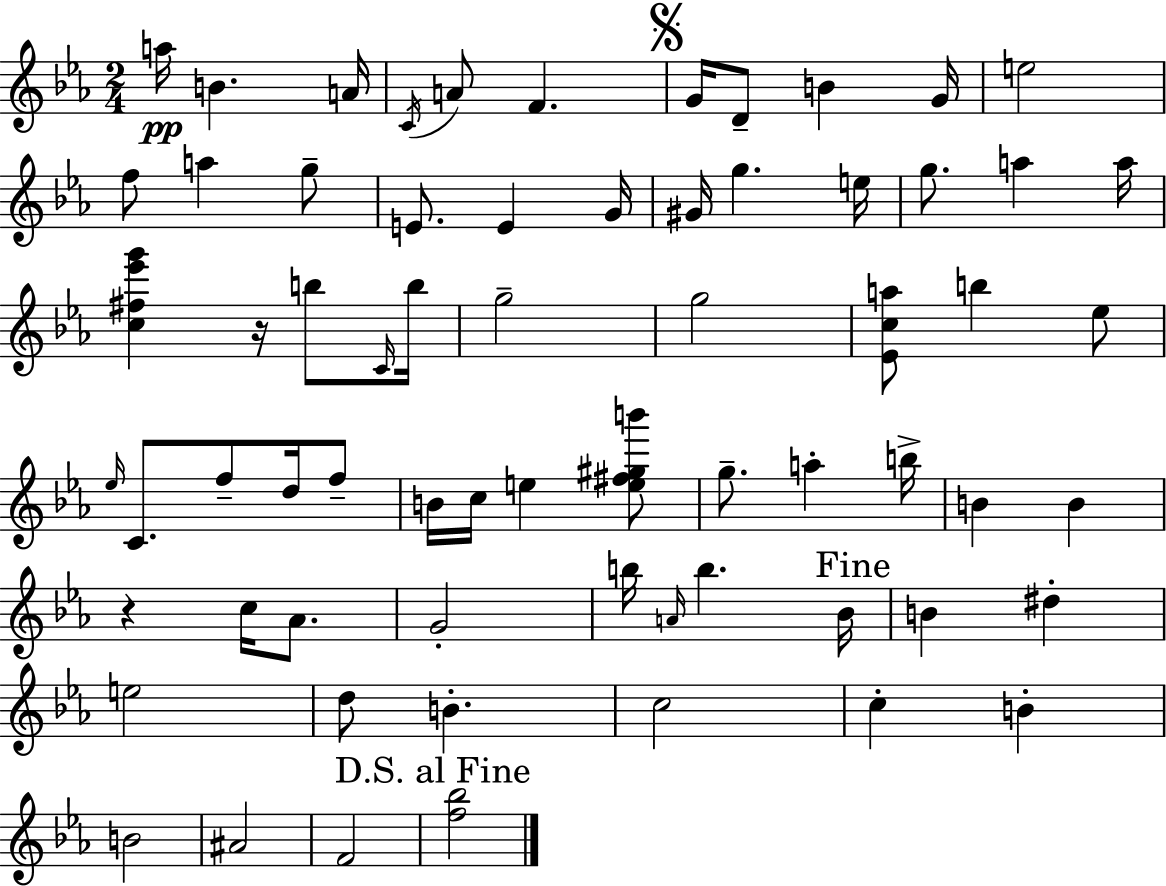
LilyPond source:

{
  \clef treble
  \numericTimeSignature
  \time 2/4
  \key ees \major
  a''16\pp b'4. a'16 | \acciaccatura { c'16 } a'8 f'4. | \mark \markup { \musicglyph "scripts.segno" } g'16 d'8-- b'4 g'16 | e''2 | \break f''8 a''4 g''8-- | e'8. e'4 g'16 | gis'16 g''4. e''16 | g''8. a''4 a''16 | \break <c'' fis'' ees''' g'''>4 r16 b''8 \grace { c'16 } b''16 | g''2-- | g''2 | <ees' c'' a''>8 b''4 ees''8 | \break \grace { ees''16 } c'8. f''8-- d''16 f''8-- | b'16 c''16 e''4 <e'' fis'' gis'' b'''>8 | g''8.-- a''4-. b''16-> | b'4 b'4 | \break r4 c''16 aes'8. | g'2-. | b''16 \grace { a'16 } b''4. bes'16 | \once \override Score.RehearsalMark.break-visibility = #begin-of-line-invisible \once \override Score.RehearsalMark.self-alignment-X = #RIGHT \mark "Fine" b'4 dis''4-. | \break e''2 | d''8 b'4.-. | c''2 | c''4-. b'4-. | \break b'2 | ais'2 | f'2 | <f'' bes''>2 | \break \once \override Score.RehearsalMark.break-visibility = #begin-of-line-invisible \once \override Score.RehearsalMark.self-alignment-X = #RIGHT \mark "D.S. al Fine" \bar "|."
}